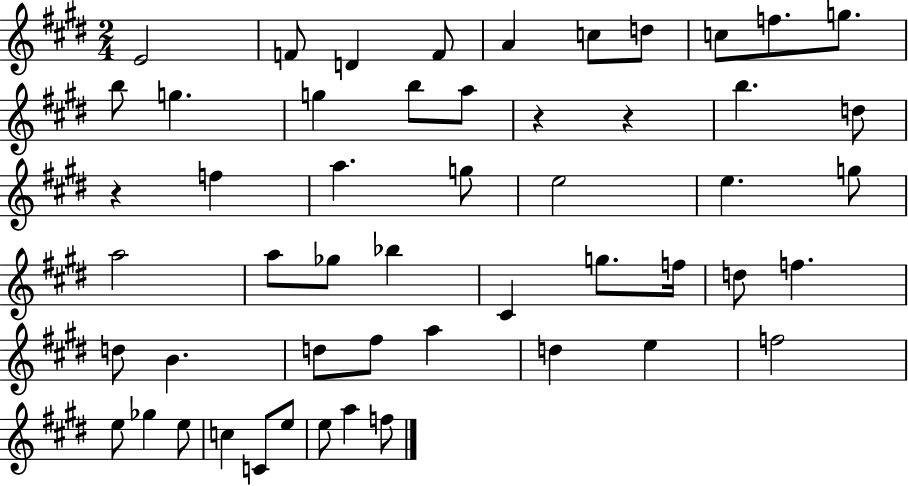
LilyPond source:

{
  \clef treble
  \numericTimeSignature
  \time 2/4
  \key e \major
  e'2 | f'8 d'4 f'8 | a'4 c''8 d''8 | c''8 f''8. g''8. | \break b''8 g''4. | g''4 b''8 a''8 | r4 r4 | b''4. d''8 | \break r4 f''4 | a''4. g''8 | e''2 | e''4. g''8 | \break a''2 | a''8 ges''8 bes''4 | cis'4 g''8. f''16 | d''8 f''4. | \break d''8 b'4. | d''8 fis''8 a''4 | d''4 e''4 | f''2 | \break e''8 ges''4 e''8 | c''4 c'8 e''8 | e''8 a''4 f''8 | \bar "|."
}